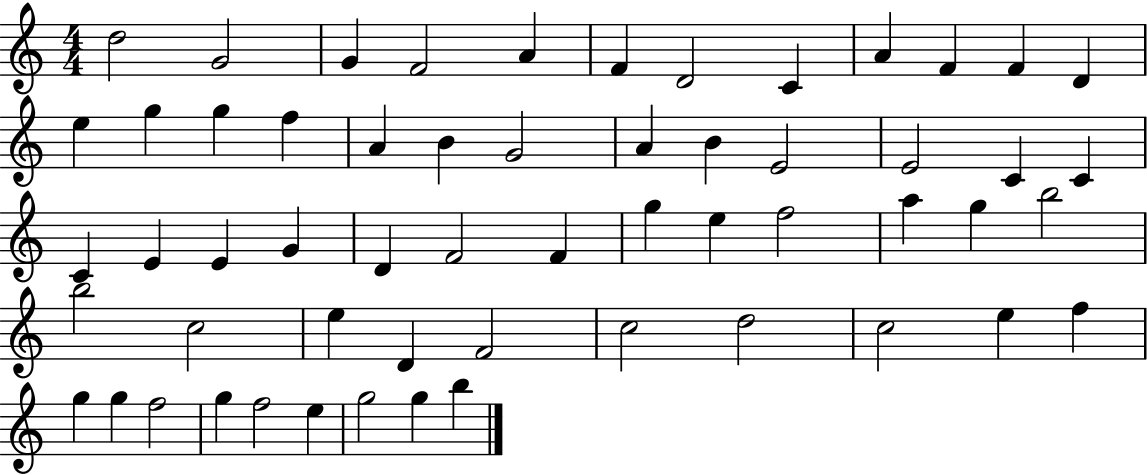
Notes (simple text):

D5/h G4/h G4/q F4/h A4/q F4/q D4/h C4/q A4/q F4/q F4/q D4/q E5/q G5/q G5/q F5/q A4/q B4/q G4/h A4/q B4/q E4/h E4/h C4/q C4/q C4/q E4/q E4/q G4/q D4/q F4/h F4/q G5/q E5/q F5/h A5/q G5/q B5/h B5/h C5/h E5/q D4/q F4/h C5/h D5/h C5/h E5/q F5/q G5/q G5/q F5/h G5/q F5/h E5/q G5/h G5/q B5/q